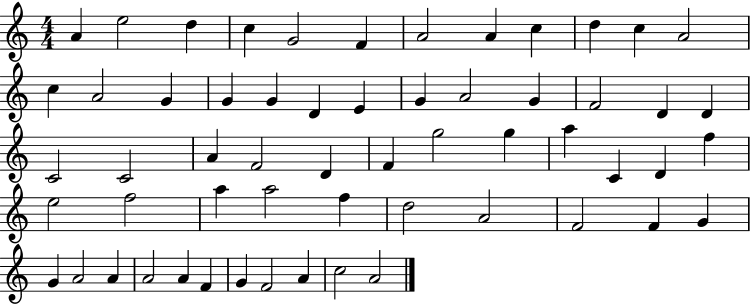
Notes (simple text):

A4/q E5/h D5/q C5/q G4/h F4/q A4/h A4/q C5/q D5/q C5/q A4/h C5/q A4/h G4/q G4/q G4/q D4/q E4/q G4/q A4/h G4/q F4/h D4/q D4/q C4/h C4/h A4/q F4/h D4/q F4/q G5/h G5/q A5/q C4/q D4/q F5/q E5/h F5/h A5/q A5/h F5/q D5/h A4/h F4/h F4/q G4/q G4/q A4/h A4/q A4/h A4/q F4/q G4/q F4/h A4/q C5/h A4/h